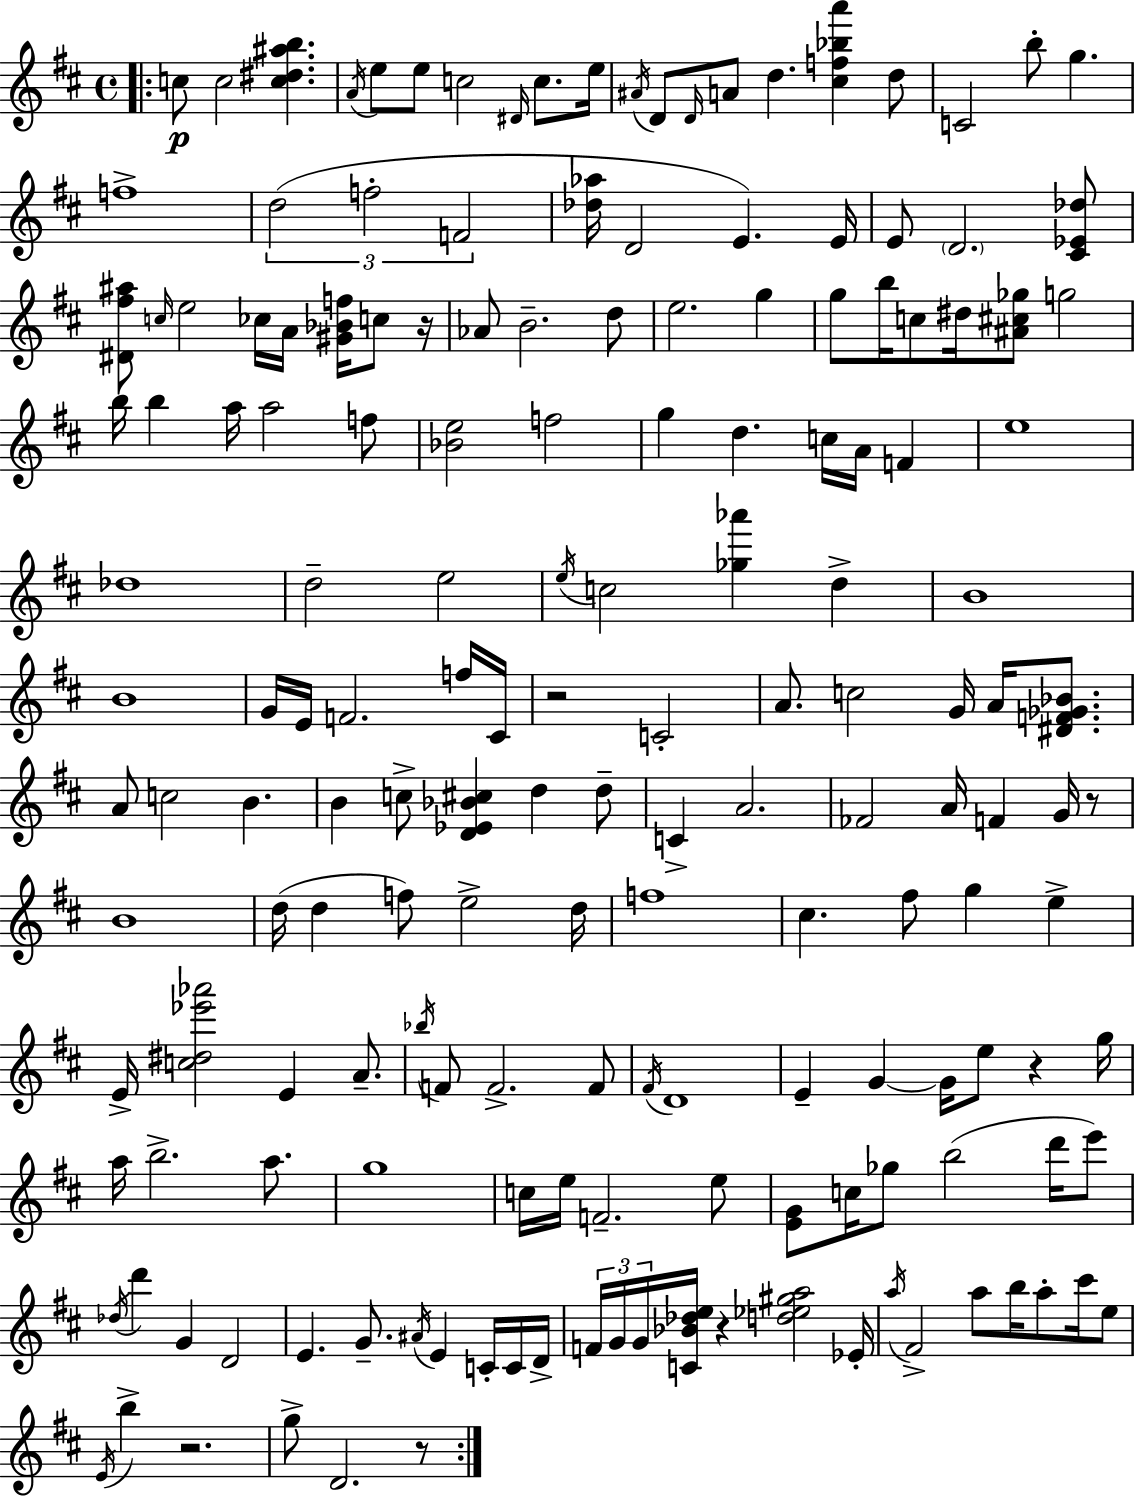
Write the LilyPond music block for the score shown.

{
  \clef treble
  \time 4/4
  \defaultTimeSignature
  \key d \major
  \repeat volta 2 { \bar ".|:" c''8\p c''2 <c'' dis'' ais'' b''>4. | \acciaccatura { a'16 } e''8 e''8 c''2 \grace { dis'16 } c''8. e''16 | \acciaccatura { ais'16 } d'8 \grace { d'16 } a'8 d''4. <cis'' f'' bes'' a'''>4 d''8 | c'2 b''8-. g''4. | \break f''1-> | \tuplet 3/2 { d''2( f''2-. f'2 } | <des'' aes''>16 d'2 e'4.) e'16 | e'8 \parenthesize d'2. <cis' ees' des''>8 | \break <dis' fis'' ais''>8 \grace { c''16 } e''2 ces''16 a'16 <gis' bes' f''>16 c''8 r16 | aes'8 b'2.-- d''8 | e''2. g''4 | g''8 b''16 c''8 dis''16 <ais' cis'' ges''>8 g''2 | \break b''16 b''4 a''16 a''2 f''8 | <bes' e''>2 f''2 | g''4 d''4. c''16 a'16 f'4 | e''1 | \break des''1 | d''2-- e''2 | \acciaccatura { e''16 } c''2 <ges'' aes'''>4 d''4-> | b'1 | \break b'1 | g'16 e'16 f'2. f''16 cis'16 | r2 c'2-. | a'8. c''2 g'16 a'16 <dis' f' ges' bes'>8. | \break a'8 c''2 b'4. | b'4 c''8-> <d' ees' bes' cis''>4 d''4 d''8-- | c'4-> a'2. | fes'2 a'16 f'4 g'16 r8 | \break b'1 | d''16( d''4 f''8) e''2-> d''16 | f''1 | cis''4. fis''8 g''4 e''4-> | \break e'16-> <c'' dis'' ees''' aes'''>2 e'4 a'8.-- | \acciaccatura { bes''16 } f'8 f'2.-> f'8 | \acciaccatura { fis'16 } d'1 | e'4-- g'4~ g'16 e''8 r4 g''16 | \break a''16 b''2.-> a''8. | g''1 | c''16 e''16 f'2.-- e''8 | <e' g'>8 c''16 ges''8 b''2( d'''16 e'''8) | \break \acciaccatura { des''16 } d'''4 g'4 d'2 | e'4. g'8.-- \acciaccatura { ais'16 } e'4 c'16-. c'16 d'16-> | \tuplet 3/2 { f'16 g'16 g'16 } <c' bes' des'' e''>16 r4 <d'' ees'' gis'' a''>2 ees'16-. | \acciaccatura { a''16 } fis'2-> a''8 b''16 a''8-. cis'''16 e''8 | \break \acciaccatura { e'16 } b''4-> r2. | g''8-> d'2. r8 | }
}